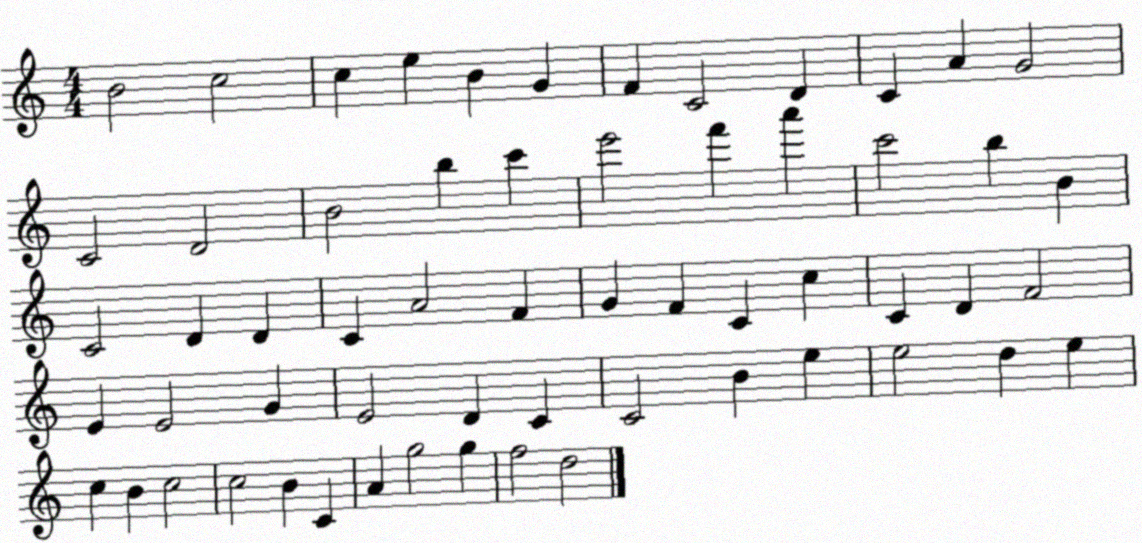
X:1
T:
M:4/4
L:1/8
K:C
B4 c4 | c2 e2 B2 G2 | F2 C4 D2 | C2 A2 G4 |
C4 D4 | B4 b2 c'2 | e'4 f'2 a'2 | c'4 b2 B2 |
C4 D2 D2 | C2 A4 F2 | G2 F2 C2 c2 | C2 D2 F4 |
E2 E4 G2 | E4 D2 C2 | C4 B2 e2 | e4 d2 e2 |
c2 B2 c4 | c4 B2 C2 | A2 g4 g2 | f4 d4 |]